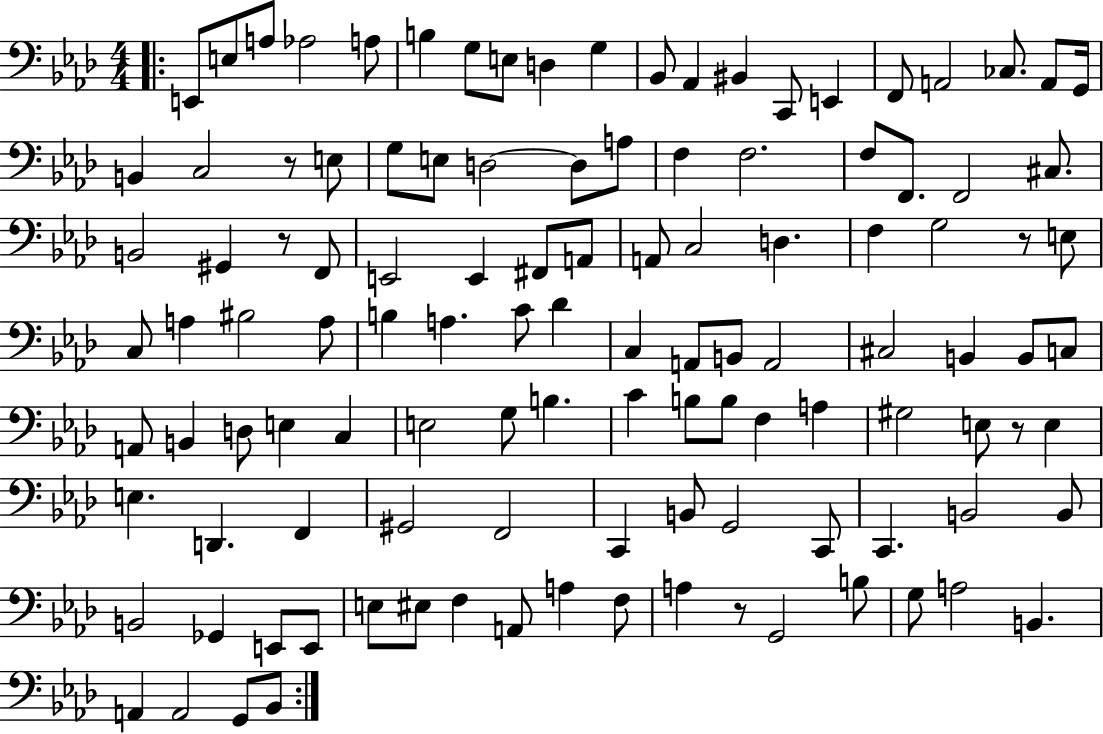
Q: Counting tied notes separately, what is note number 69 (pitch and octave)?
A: E3